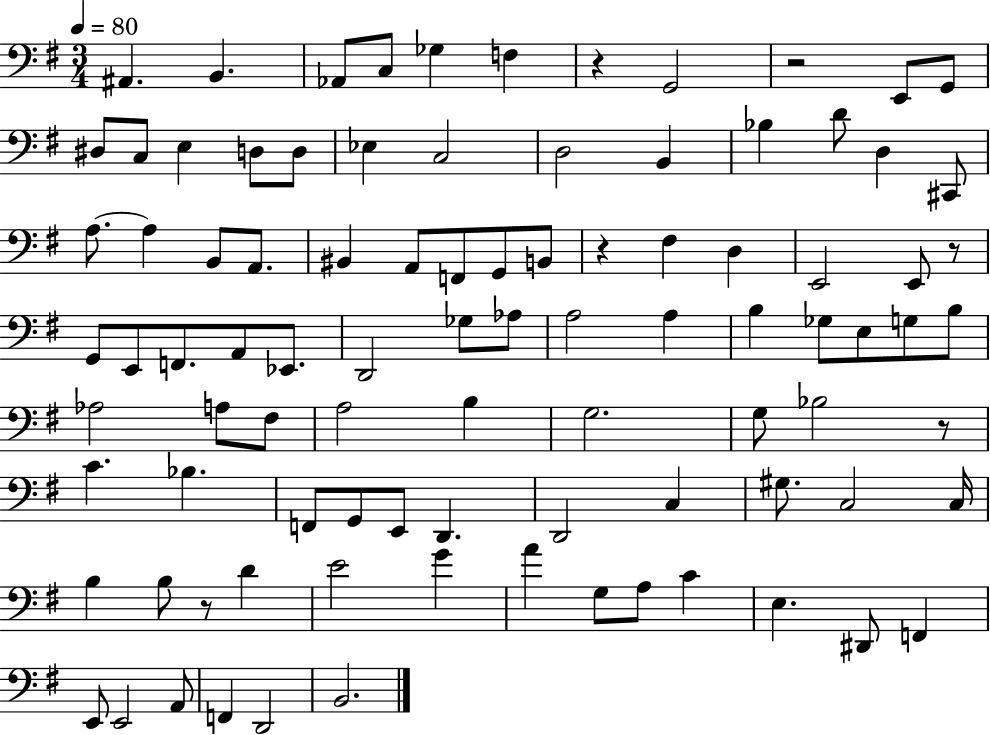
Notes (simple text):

A#2/q. B2/q. Ab2/e C3/e Gb3/q F3/q R/q G2/h R/h E2/e G2/e D#3/e C3/e E3/q D3/e D3/e Eb3/q C3/h D3/h B2/q Bb3/q D4/e D3/q C#2/e A3/e. A3/q B2/e A2/e. B#2/q A2/e F2/e G2/e B2/e R/q F#3/q D3/q E2/h E2/e R/e G2/e E2/e F2/e. A2/e Eb2/e. D2/h Gb3/e Ab3/e A3/h A3/q B3/q Gb3/e E3/e G3/e B3/e Ab3/h A3/e F#3/e A3/h B3/q G3/h. G3/e Bb3/h R/e C4/q. Bb3/q. F2/e G2/e E2/e D2/q. D2/h C3/q G#3/e. C3/h C3/s B3/q B3/e R/e D4/q E4/h G4/q A4/q G3/e A3/e C4/q E3/q. D#2/e F2/q E2/e E2/h A2/e F2/q D2/h B2/h.